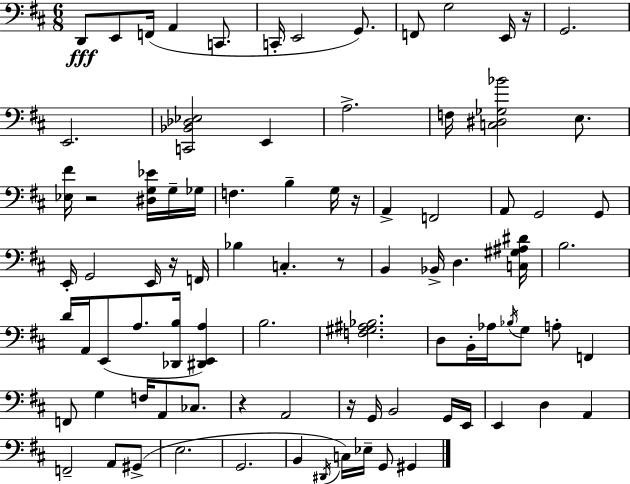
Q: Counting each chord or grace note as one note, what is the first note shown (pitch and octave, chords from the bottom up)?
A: D2